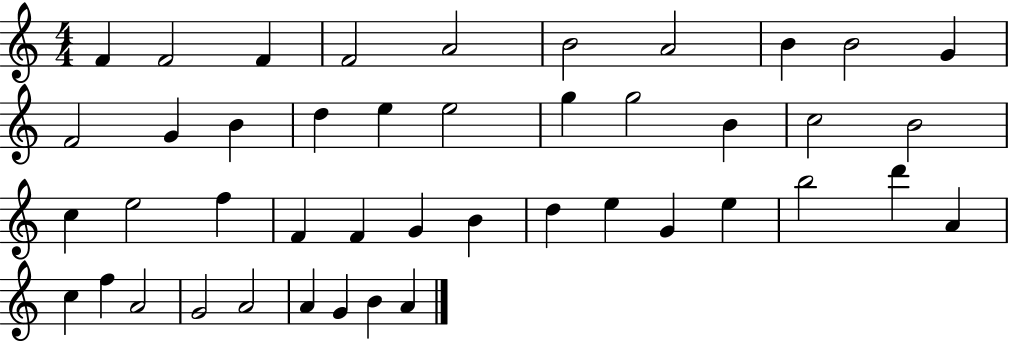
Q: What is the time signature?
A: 4/4